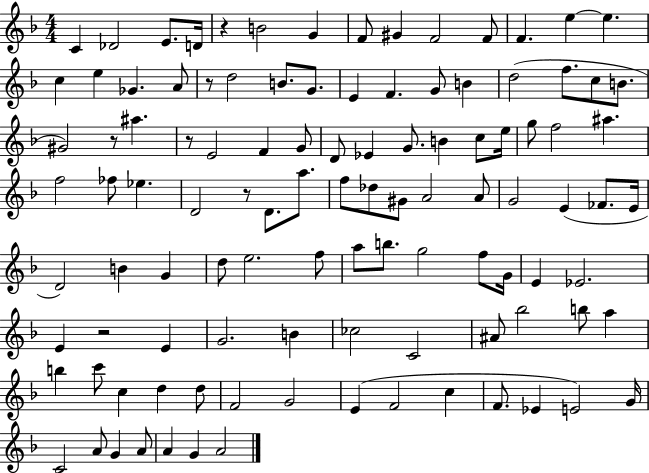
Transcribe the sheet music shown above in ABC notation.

X:1
T:
M:4/4
L:1/8
K:F
C2 _D4 E3/2 =D/2 | z2 =B4 G2 | F ^G2 F4 F | F3 e2- e3 |
c2 e2 _G3 A | z d4 =B3/2 G3/2 | E2 F3 G =B2 | (d4 f3/2 c =B3/2 |
^G4) z ^a3 | z E4 F2 G | D _E2 G3/2 =B2 c =e/2 | g f4 ^a3 |
f4 _f _e3 | D4 z D3/2 a3/2 | f _d ^G A4 A | G4 (E2 _F3/2 E/2 |
D4) =B2 G2 | d e6 f | a =b3/2 g4 f G/2 | E2 _E6 |
E2 z4 E2 | G6 =B2 | _c4 =C4 | ^A b4 =b =a2 |
=b2 c' c2 d2 d | F4 G4 | (E2 F4 c2 | F3/2 _E2 =E4) G/2 |
C4 A G2 A | A2 G2 A4 |]